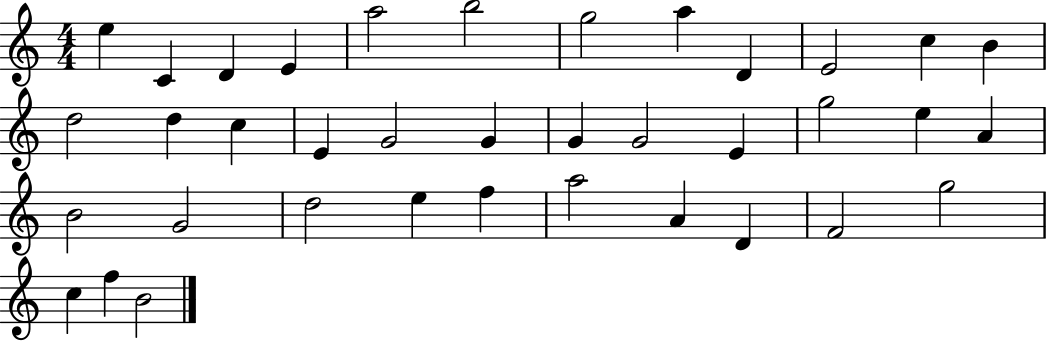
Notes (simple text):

E5/q C4/q D4/q E4/q A5/h B5/h G5/h A5/q D4/q E4/h C5/q B4/q D5/h D5/q C5/q E4/q G4/h G4/q G4/q G4/h E4/q G5/h E5/q A4/q B4/h G4/h D5/h E5/q F5/q A5/h A4/q D4/q F4/h G5/h C5/q F5/q B4/h